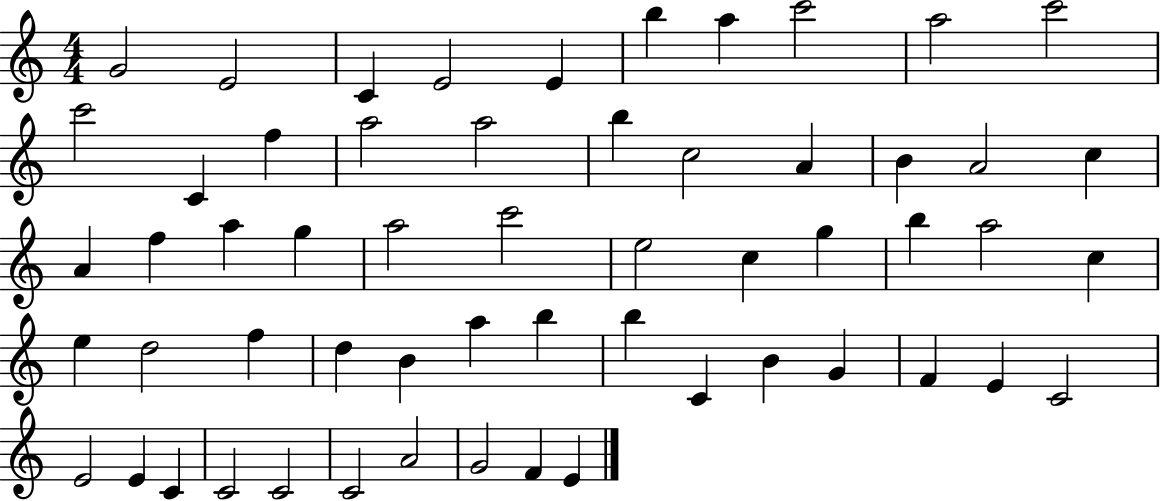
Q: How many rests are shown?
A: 0